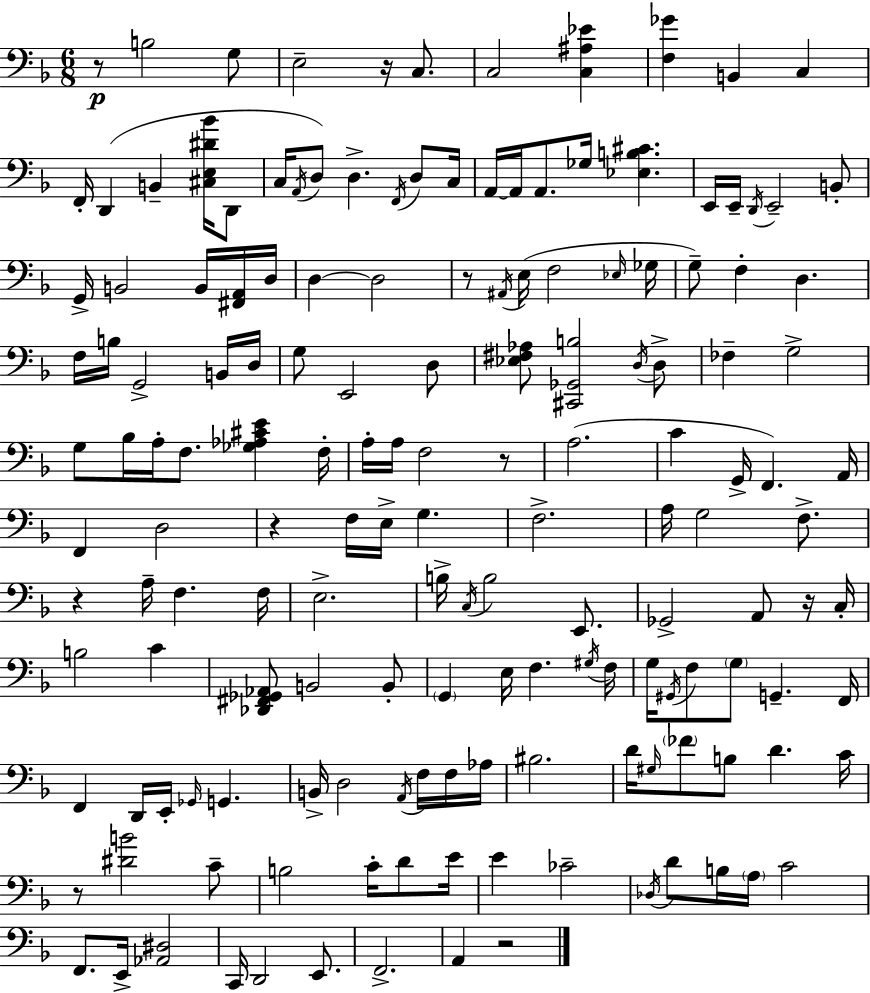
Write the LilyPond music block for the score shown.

{
  \clef bass
  \numericTimeSignature
  \time 6/8
  \key f \major
  r8\p b2 g8 | e2-- r16 c8. | c2 <c ais ees'>4 | <f ges'>4 b,4 c4 | \break f,16-. d,4( b,4-- <cis e dis' bes'>16 d,8 | c16 \acciaccatura { a,16 }) d8 d4.-> \acciaccatura { f,16 } d8 c16 | a,16~ a,16 a,8. ges16 <ees b cis'>4. | e,16 e,16-- \acciaccatura { d,16 } e,2-- b,8-. | \break g,16-> b,2 b,16 <fis, a,>16 d16 | d4~ d2 | r8 \acciaccatura { ais,16 } e16( f2 \grace { ees16 } ges16 | g8--) f4-. d4. | \break f16 b16 g,2-> b,16 d16 | g8 e,2 d8 | <ees fis aes>8 <cis, ges, b>2 \acciaccatura { d16 } d8-> | fes4-- g2-> | \break g8 bes16 a16-. f8. <ges aes cis' e'>4 f16-. | a16-. a16 f2 r8 | a2.( | c'4 g,16-> f,4.) a,16 | \break f,4 d2 | r4 f16 e16-> g4. | f2.-> | a16 g2 f8.-> | \break r4 a16-- f4. f16 | e2.-> | b16-> \acciaccatura { c16 } b2 e,8. | ges,2-> a,8 r16 c16-. | \break b2 c'4 | <des, fis, ges, aes,>8 b,2 b,8-. | \parenthesize g,4 e16 f4. \acciaccatura { gis16 } f16 | g16 \acciaccatura { gis,16 } f8 \parenthesize g8 g,4.-- f,16 | \break f,4 d,16 e,16-. \grace { ges,16 } g,4. | b,16-> d2 \acciaccatura { a,16 } f16 f16 aes16 | bis2. | d'16 \grace { gis16 } \parenthesize fes'8 b8 d'4. c'16 | \break r8 <dis' b'>2 c'8-- | b2 c'16-. d'8 e'16 | e'4 ces'2-- | \acciaccatura { des16 } d'8 b16 \parenthesize a16 c'2 | \break f,8. e,16-> <aes, dis>2 | c,16 d,2 e,8. | f,2.-> | a,4 r2 | \break \bar "|."
}